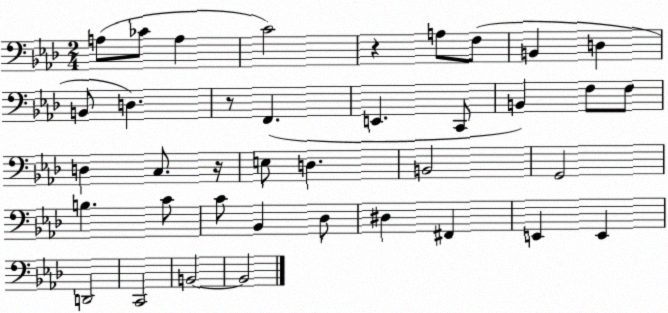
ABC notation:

X:1
T:
M:2/4
L:1/8
K:Ab clef=bass
(=A, _C =A,2 | C4) | z2 =A, (F, | =B,,2 =D,2 |
=B,, =D,3) | z (F,,3 | =E,,3 C,, | =B,,2) F, F, |
=D,2 C,3/2 z/2 | =E, =D,3 | =B,,4 | G,,4 |
=B,3 C | C B,,2 D, | ^D,2 ^F,,2 | =E,,2 =E,,2 |
=D,,4 | C,,4 | =B,,4- | =B,,4 |]